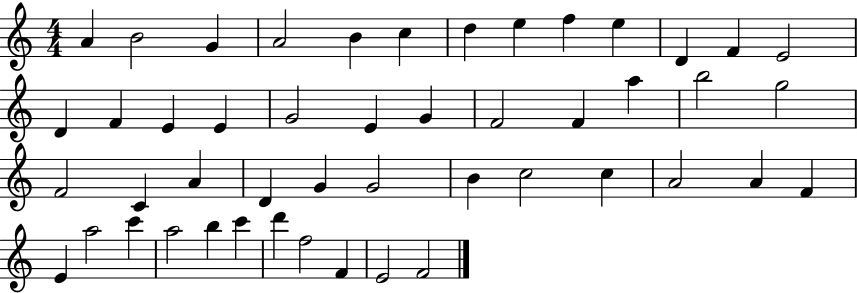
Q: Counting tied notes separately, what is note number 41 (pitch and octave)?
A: A5